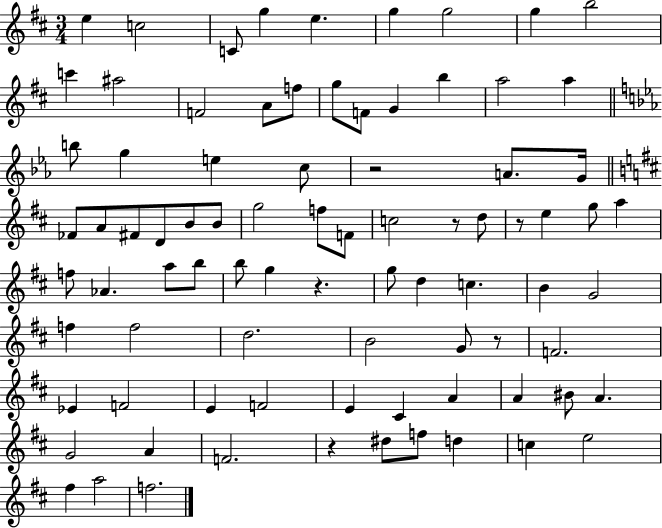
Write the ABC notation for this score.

X:1
T:
M:3/4
L:1/8
K:D
e2 =c4 | =C g2 e3 | g2 g4 | g2 b4 |
=c'2 ^a4 | =F4 A =f | g =F G2 b2 | a4 a2 ||
K:Cm
=b g2 =e2 c | z4 =A3/2 G/2 ||
K:D
_F A ^F D B B | g4 =f =F | =c4 z d | z e2 g a2 |
=f _A3 =a b | b g2 z3 | g d2 =c3 | B2 G4 |
=f2 =f4 | d6 | B4 G z | =F6 |
_E2 =F4 | E2 =F4 | E2 C2 A2 | A2 ^B A3 |
G4 A2 | =F6 | z2 ^d =f =d2 | =c2 e4 |
f2 a4 | =f6 |]